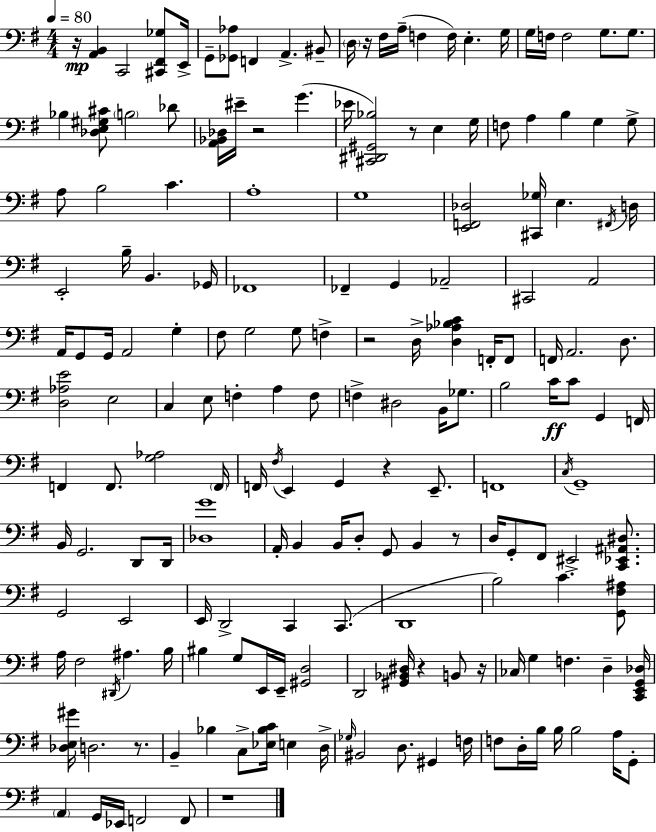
X:1
T:
M:4/4
L:1/8
Q:1/4=80
K:G clef=bass
!mp!z/2 [A,,B,,]2 C,,4 [^C,,F,,_G,] !accent!E,,/2 | !tenuto!G,, [_G,,_A,] =F,,2 !accent!=A,,3 !tenuto!^B,, | D,/2 z/2 F,/2 (!tenuto!A,/2 =F,2 =F,/2) .E,3 G,/2 | G,/2 =F,/2 =F,4 G,3/2 G,3/2 |
_B,2 [_D,E,^G,^C] =B,4 _D | [A,,_B,,_D,]/2 !tenuto!^E/2 z4 (G3 | _E/2 [^C,,^D,,^G,,_B,]4) z =E,2 =G,/2 | =F, A,2 B,2 G,2 !accent!G, |
A, B,4 C3 | .A,8 | G,8 | [E,,=F,,_D,]4 [^C,,_G,]/2 E,3 {/^F,,/2} =D,/2 |
.E,,4 !tenuto!B,/2 B,,3 _G,,/2 | _F,,8 | !tenuto!_F,,2 G,,2 !tenuto!_A,,4 | ^C,,4 A,,4 |
A,,/2 G,, G,,/2 A,,4 .G,2 | F, G,4 G, !accent!=F,2 | z4 !accent!D,/2 [D,_A,_B,C]2 .=F,,/2 =F,, | =F,,/2 A,,6 D,3/2 |
[D,_A,E]4 E,4 | C,2 E, .=F,2 A,2 =F, | !accent!=F,2 ^D,4 B,,/2 _G,3/2 | B,4 !ff!C/2 C G,,2 =F,,/2 |
=F,,2 =F,,3/2 [G,_A,]4 =F,,/2 | =F,,/2 {/^F,/2} E,,2 G,,2 z2 !tenuto!E,,3/2 | =F,,8 | {/C,/2} !tenuto!G,,8 |
B,,/2 G,,6 D,, D,,/2 | [_D,G]8 | .A,,/2 B,,2 B,,/2 .D, G,, B,,2 z | D,/2 .G,, F,, !accent!^E,,4 [C,,_E,,^A,,^D,]3/2 |
G,,4 E,,4 | E,,/2 !accent!D,,4 C,,2 (C,,3/2 | D,,8 | B,4) C3 [G,,F,^A,] |
A,/2 F,4 {/^D,,/2} ^A,3 B,/2 | ^B,2 G, E,,/2 !tenuto!E,,/2 [^G,,D,]4 | D,,4 [^G,,_B,,^D,]/2 z2 =B,, z/2 | _C,/2 G,2 =F,3 !tenuto!D,2 [=C,,E,,G,,_D,]/2 |
[_D,E,^G]/2 =D,6 z3/2 | !tenuto!B,,2 _B,2 !accent!C, [_E,_B,C]/2 =E,2 !accent!D,/2 | {_G,/2} ^B,,4 D,3/2 ^G,,2 =F,/2 | =F, .D,/2 B,/2 B,/2 B,4 A,/2 .G,, |
A,,2 G,,/2 _E,,/2 =F,,4 =F,, | z8 |]